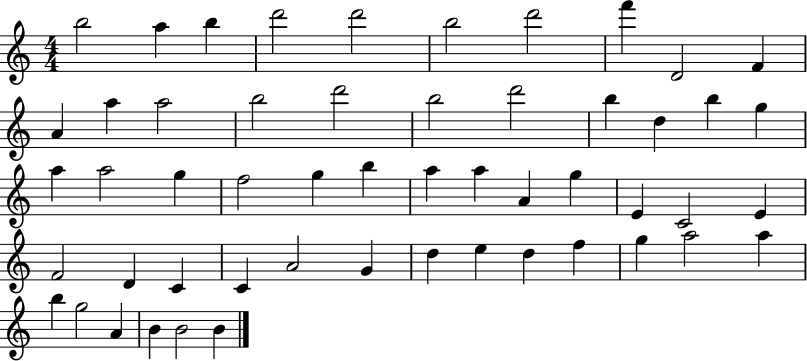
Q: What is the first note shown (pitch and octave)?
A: B5